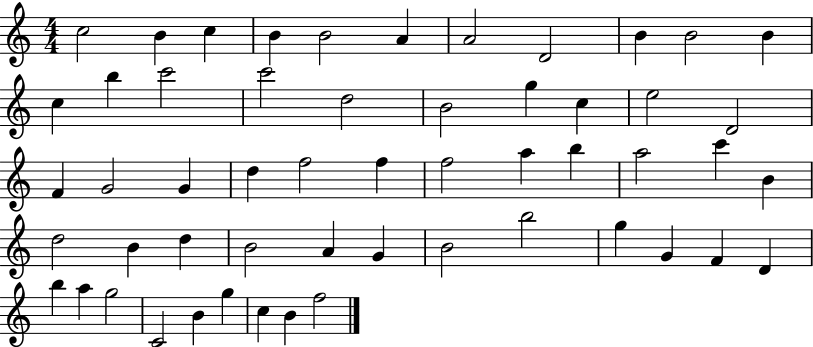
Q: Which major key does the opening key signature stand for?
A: C major